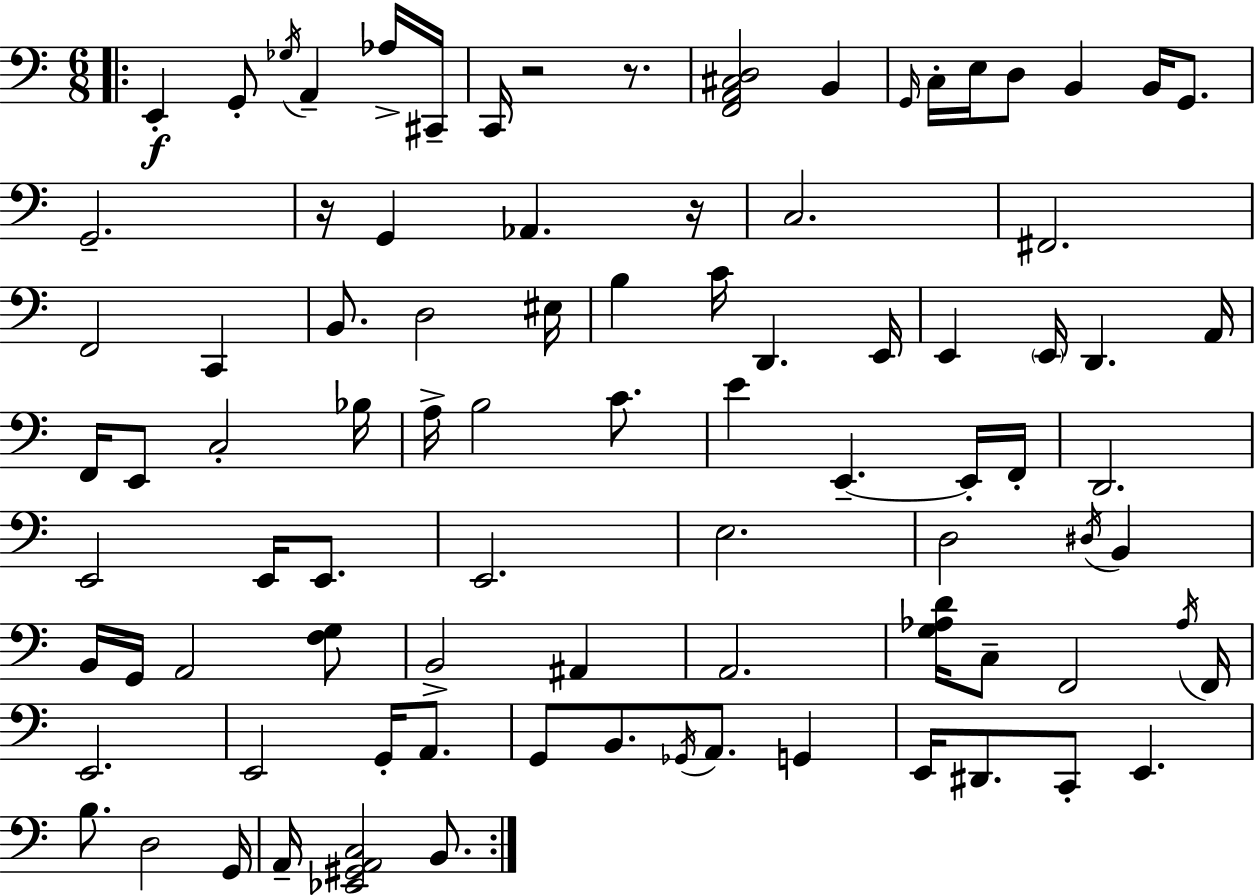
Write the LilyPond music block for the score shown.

{
  \clef bass
  \numericTimeSignature
  \time 6/8
  \key a \minor
  \repeat volta 2 { \bar ".|:" e,4-.\f g,8-. \acciaccatura { ges16 } a,4-- aes16-> cis,16-- | c,16 r2 r8. | <f, a, cis d>2 b,4 | \grace { g,16 } c16-. e16 d8 b,4 b,16 g,8. | \break g,2.-- | r16 g,4 aes,4. r16 | c2. | fis,2. | \break f,2 c,4 | b,8. d2 eis16 | b4 c'16 d,4. e,16 | e,4 \parenthesize e,16 d,4. a,16 | \break f,16 e,8 c2-. bes16 | a16-> b2 c'8. | e'4 e,4.--~ e,16-. f,16-. | d,2. | \break e,2 e,16 e,8. | e,2. | e2. | d2 \acciaccatura { dis16 } b,4 | \break b,16 g,16 a,2 <f g>8 | b,2-> ais,4 | a,2. | <g aes d'>16 c8-- f,2 \acciaccatura { aes16 } f,16 | \break e,2. | e,2 g,16-. a,8. | g,8 b,8. \acciaccatura { ges,16 } a,8. g,4 | e,16 dis,8. c,8-. e,4. | \break b8. d2 g,16 | a,16-- <ees, gis, a, c>2 b,8. | }
}